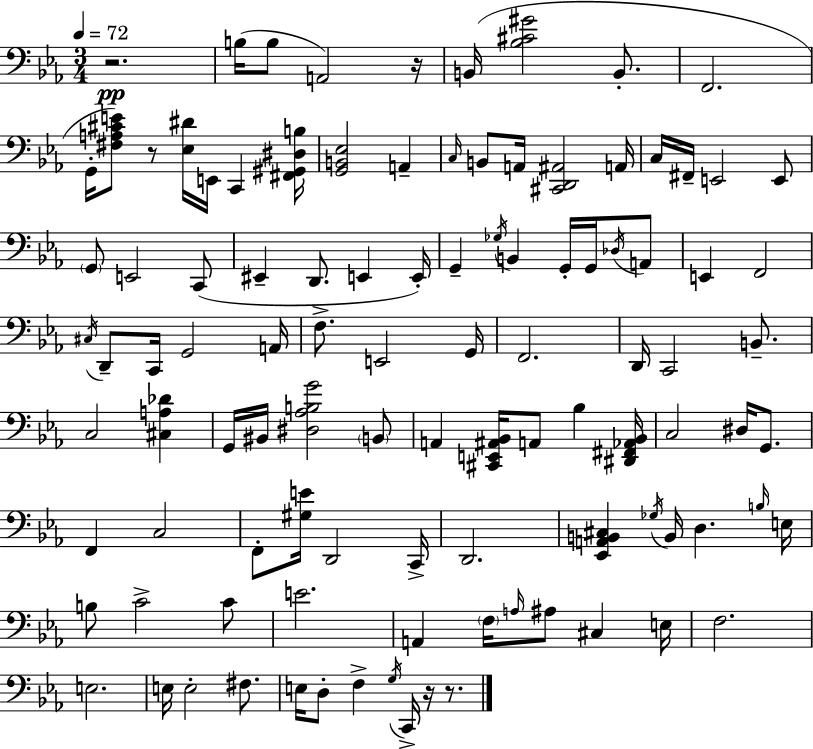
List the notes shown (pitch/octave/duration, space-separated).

R/h. B3/s B3/e A2/h R/s B2/s [Bb3,C#4,G#4]/h B2/e. F2/h. G2/s [F#3,A3,C#4,E4]/e R/e [Eb3,D#4]/s E2/s C2/q [F#2,G#2,D#3,B3]/s [G2,B2,Eb3]/h A2/q {C3/s} B2/e A2/s [C#2,D2,A#2]/h A2/s C3/s F#2/s E2/h E2/e G2/e E2/h C2/e E#2/q D2/e. E2/q E2/s G2/q {Gb3/s} B2/q G2/s G2/s {Db3/s} A2/e E2/q F2/h {C#3/s} D2/e C2/s G2/h A2/s F3/e. E2/h G2/s F2/h. D2/s C2/h B2/e. C3/h [C#3,A3,Db4]/q G2/s B#2/s [D#3,Ab3,B3,G4]/h B2/e A2/q [C#2,E2,A#2,Bb2]/s A2/e Bb3/q [D#2,F#2,Ab2,Bb2]/s C3/h D#3/s G2/e. F2/q C3/h F2/e [G#3,E4]/s D2/h C2/s D2/h. [Eb2,A2,B2,C#3]/q {Gb3/s} B2/s D3/q. {B3/s} E3/s B3/e C4/h C4/e E4/h. A2/q F3/s {A3/s} A#3/e C#3/q E3/s F3/h. E3/h. E3/s E3/h F#3/e. E3/s D3/e F3/q {G3/s} C2/s R/s R/e.